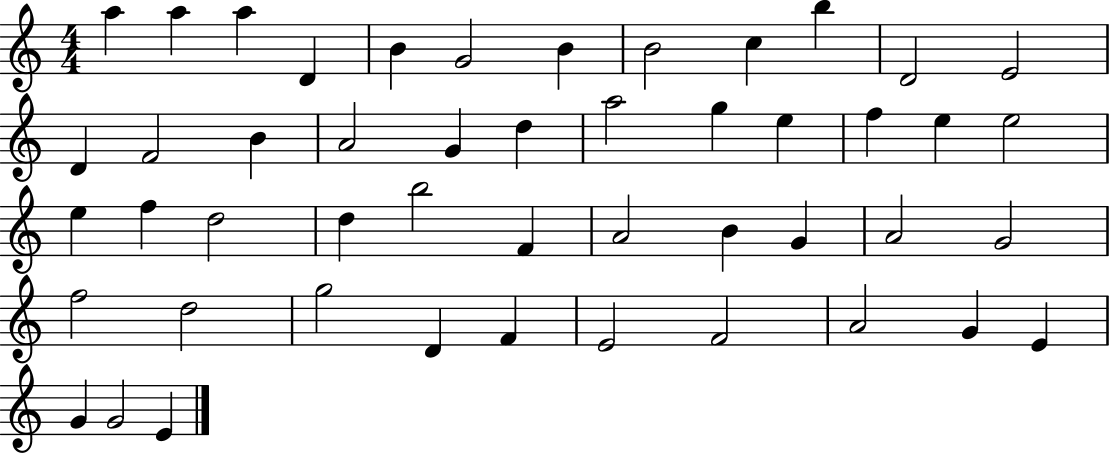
A5/q A5/q A5/q D4/q B4/q G4/h B4/q B4/h C5/q B5/q D4/h E4/h D4/q F4/h B4/q A4/h G4/q D5/q A5/h G5/q E5/q F5/q E5/q E5/h E5/q F5/q D5/h D5/q B5/h F4/q A4/h B4/q G4/q A4/h G4/h F5/h D5/h G5/h D4/q F4/q E4/h F4/h A4/h G4/q E4/q G4/q G4/h E4/q